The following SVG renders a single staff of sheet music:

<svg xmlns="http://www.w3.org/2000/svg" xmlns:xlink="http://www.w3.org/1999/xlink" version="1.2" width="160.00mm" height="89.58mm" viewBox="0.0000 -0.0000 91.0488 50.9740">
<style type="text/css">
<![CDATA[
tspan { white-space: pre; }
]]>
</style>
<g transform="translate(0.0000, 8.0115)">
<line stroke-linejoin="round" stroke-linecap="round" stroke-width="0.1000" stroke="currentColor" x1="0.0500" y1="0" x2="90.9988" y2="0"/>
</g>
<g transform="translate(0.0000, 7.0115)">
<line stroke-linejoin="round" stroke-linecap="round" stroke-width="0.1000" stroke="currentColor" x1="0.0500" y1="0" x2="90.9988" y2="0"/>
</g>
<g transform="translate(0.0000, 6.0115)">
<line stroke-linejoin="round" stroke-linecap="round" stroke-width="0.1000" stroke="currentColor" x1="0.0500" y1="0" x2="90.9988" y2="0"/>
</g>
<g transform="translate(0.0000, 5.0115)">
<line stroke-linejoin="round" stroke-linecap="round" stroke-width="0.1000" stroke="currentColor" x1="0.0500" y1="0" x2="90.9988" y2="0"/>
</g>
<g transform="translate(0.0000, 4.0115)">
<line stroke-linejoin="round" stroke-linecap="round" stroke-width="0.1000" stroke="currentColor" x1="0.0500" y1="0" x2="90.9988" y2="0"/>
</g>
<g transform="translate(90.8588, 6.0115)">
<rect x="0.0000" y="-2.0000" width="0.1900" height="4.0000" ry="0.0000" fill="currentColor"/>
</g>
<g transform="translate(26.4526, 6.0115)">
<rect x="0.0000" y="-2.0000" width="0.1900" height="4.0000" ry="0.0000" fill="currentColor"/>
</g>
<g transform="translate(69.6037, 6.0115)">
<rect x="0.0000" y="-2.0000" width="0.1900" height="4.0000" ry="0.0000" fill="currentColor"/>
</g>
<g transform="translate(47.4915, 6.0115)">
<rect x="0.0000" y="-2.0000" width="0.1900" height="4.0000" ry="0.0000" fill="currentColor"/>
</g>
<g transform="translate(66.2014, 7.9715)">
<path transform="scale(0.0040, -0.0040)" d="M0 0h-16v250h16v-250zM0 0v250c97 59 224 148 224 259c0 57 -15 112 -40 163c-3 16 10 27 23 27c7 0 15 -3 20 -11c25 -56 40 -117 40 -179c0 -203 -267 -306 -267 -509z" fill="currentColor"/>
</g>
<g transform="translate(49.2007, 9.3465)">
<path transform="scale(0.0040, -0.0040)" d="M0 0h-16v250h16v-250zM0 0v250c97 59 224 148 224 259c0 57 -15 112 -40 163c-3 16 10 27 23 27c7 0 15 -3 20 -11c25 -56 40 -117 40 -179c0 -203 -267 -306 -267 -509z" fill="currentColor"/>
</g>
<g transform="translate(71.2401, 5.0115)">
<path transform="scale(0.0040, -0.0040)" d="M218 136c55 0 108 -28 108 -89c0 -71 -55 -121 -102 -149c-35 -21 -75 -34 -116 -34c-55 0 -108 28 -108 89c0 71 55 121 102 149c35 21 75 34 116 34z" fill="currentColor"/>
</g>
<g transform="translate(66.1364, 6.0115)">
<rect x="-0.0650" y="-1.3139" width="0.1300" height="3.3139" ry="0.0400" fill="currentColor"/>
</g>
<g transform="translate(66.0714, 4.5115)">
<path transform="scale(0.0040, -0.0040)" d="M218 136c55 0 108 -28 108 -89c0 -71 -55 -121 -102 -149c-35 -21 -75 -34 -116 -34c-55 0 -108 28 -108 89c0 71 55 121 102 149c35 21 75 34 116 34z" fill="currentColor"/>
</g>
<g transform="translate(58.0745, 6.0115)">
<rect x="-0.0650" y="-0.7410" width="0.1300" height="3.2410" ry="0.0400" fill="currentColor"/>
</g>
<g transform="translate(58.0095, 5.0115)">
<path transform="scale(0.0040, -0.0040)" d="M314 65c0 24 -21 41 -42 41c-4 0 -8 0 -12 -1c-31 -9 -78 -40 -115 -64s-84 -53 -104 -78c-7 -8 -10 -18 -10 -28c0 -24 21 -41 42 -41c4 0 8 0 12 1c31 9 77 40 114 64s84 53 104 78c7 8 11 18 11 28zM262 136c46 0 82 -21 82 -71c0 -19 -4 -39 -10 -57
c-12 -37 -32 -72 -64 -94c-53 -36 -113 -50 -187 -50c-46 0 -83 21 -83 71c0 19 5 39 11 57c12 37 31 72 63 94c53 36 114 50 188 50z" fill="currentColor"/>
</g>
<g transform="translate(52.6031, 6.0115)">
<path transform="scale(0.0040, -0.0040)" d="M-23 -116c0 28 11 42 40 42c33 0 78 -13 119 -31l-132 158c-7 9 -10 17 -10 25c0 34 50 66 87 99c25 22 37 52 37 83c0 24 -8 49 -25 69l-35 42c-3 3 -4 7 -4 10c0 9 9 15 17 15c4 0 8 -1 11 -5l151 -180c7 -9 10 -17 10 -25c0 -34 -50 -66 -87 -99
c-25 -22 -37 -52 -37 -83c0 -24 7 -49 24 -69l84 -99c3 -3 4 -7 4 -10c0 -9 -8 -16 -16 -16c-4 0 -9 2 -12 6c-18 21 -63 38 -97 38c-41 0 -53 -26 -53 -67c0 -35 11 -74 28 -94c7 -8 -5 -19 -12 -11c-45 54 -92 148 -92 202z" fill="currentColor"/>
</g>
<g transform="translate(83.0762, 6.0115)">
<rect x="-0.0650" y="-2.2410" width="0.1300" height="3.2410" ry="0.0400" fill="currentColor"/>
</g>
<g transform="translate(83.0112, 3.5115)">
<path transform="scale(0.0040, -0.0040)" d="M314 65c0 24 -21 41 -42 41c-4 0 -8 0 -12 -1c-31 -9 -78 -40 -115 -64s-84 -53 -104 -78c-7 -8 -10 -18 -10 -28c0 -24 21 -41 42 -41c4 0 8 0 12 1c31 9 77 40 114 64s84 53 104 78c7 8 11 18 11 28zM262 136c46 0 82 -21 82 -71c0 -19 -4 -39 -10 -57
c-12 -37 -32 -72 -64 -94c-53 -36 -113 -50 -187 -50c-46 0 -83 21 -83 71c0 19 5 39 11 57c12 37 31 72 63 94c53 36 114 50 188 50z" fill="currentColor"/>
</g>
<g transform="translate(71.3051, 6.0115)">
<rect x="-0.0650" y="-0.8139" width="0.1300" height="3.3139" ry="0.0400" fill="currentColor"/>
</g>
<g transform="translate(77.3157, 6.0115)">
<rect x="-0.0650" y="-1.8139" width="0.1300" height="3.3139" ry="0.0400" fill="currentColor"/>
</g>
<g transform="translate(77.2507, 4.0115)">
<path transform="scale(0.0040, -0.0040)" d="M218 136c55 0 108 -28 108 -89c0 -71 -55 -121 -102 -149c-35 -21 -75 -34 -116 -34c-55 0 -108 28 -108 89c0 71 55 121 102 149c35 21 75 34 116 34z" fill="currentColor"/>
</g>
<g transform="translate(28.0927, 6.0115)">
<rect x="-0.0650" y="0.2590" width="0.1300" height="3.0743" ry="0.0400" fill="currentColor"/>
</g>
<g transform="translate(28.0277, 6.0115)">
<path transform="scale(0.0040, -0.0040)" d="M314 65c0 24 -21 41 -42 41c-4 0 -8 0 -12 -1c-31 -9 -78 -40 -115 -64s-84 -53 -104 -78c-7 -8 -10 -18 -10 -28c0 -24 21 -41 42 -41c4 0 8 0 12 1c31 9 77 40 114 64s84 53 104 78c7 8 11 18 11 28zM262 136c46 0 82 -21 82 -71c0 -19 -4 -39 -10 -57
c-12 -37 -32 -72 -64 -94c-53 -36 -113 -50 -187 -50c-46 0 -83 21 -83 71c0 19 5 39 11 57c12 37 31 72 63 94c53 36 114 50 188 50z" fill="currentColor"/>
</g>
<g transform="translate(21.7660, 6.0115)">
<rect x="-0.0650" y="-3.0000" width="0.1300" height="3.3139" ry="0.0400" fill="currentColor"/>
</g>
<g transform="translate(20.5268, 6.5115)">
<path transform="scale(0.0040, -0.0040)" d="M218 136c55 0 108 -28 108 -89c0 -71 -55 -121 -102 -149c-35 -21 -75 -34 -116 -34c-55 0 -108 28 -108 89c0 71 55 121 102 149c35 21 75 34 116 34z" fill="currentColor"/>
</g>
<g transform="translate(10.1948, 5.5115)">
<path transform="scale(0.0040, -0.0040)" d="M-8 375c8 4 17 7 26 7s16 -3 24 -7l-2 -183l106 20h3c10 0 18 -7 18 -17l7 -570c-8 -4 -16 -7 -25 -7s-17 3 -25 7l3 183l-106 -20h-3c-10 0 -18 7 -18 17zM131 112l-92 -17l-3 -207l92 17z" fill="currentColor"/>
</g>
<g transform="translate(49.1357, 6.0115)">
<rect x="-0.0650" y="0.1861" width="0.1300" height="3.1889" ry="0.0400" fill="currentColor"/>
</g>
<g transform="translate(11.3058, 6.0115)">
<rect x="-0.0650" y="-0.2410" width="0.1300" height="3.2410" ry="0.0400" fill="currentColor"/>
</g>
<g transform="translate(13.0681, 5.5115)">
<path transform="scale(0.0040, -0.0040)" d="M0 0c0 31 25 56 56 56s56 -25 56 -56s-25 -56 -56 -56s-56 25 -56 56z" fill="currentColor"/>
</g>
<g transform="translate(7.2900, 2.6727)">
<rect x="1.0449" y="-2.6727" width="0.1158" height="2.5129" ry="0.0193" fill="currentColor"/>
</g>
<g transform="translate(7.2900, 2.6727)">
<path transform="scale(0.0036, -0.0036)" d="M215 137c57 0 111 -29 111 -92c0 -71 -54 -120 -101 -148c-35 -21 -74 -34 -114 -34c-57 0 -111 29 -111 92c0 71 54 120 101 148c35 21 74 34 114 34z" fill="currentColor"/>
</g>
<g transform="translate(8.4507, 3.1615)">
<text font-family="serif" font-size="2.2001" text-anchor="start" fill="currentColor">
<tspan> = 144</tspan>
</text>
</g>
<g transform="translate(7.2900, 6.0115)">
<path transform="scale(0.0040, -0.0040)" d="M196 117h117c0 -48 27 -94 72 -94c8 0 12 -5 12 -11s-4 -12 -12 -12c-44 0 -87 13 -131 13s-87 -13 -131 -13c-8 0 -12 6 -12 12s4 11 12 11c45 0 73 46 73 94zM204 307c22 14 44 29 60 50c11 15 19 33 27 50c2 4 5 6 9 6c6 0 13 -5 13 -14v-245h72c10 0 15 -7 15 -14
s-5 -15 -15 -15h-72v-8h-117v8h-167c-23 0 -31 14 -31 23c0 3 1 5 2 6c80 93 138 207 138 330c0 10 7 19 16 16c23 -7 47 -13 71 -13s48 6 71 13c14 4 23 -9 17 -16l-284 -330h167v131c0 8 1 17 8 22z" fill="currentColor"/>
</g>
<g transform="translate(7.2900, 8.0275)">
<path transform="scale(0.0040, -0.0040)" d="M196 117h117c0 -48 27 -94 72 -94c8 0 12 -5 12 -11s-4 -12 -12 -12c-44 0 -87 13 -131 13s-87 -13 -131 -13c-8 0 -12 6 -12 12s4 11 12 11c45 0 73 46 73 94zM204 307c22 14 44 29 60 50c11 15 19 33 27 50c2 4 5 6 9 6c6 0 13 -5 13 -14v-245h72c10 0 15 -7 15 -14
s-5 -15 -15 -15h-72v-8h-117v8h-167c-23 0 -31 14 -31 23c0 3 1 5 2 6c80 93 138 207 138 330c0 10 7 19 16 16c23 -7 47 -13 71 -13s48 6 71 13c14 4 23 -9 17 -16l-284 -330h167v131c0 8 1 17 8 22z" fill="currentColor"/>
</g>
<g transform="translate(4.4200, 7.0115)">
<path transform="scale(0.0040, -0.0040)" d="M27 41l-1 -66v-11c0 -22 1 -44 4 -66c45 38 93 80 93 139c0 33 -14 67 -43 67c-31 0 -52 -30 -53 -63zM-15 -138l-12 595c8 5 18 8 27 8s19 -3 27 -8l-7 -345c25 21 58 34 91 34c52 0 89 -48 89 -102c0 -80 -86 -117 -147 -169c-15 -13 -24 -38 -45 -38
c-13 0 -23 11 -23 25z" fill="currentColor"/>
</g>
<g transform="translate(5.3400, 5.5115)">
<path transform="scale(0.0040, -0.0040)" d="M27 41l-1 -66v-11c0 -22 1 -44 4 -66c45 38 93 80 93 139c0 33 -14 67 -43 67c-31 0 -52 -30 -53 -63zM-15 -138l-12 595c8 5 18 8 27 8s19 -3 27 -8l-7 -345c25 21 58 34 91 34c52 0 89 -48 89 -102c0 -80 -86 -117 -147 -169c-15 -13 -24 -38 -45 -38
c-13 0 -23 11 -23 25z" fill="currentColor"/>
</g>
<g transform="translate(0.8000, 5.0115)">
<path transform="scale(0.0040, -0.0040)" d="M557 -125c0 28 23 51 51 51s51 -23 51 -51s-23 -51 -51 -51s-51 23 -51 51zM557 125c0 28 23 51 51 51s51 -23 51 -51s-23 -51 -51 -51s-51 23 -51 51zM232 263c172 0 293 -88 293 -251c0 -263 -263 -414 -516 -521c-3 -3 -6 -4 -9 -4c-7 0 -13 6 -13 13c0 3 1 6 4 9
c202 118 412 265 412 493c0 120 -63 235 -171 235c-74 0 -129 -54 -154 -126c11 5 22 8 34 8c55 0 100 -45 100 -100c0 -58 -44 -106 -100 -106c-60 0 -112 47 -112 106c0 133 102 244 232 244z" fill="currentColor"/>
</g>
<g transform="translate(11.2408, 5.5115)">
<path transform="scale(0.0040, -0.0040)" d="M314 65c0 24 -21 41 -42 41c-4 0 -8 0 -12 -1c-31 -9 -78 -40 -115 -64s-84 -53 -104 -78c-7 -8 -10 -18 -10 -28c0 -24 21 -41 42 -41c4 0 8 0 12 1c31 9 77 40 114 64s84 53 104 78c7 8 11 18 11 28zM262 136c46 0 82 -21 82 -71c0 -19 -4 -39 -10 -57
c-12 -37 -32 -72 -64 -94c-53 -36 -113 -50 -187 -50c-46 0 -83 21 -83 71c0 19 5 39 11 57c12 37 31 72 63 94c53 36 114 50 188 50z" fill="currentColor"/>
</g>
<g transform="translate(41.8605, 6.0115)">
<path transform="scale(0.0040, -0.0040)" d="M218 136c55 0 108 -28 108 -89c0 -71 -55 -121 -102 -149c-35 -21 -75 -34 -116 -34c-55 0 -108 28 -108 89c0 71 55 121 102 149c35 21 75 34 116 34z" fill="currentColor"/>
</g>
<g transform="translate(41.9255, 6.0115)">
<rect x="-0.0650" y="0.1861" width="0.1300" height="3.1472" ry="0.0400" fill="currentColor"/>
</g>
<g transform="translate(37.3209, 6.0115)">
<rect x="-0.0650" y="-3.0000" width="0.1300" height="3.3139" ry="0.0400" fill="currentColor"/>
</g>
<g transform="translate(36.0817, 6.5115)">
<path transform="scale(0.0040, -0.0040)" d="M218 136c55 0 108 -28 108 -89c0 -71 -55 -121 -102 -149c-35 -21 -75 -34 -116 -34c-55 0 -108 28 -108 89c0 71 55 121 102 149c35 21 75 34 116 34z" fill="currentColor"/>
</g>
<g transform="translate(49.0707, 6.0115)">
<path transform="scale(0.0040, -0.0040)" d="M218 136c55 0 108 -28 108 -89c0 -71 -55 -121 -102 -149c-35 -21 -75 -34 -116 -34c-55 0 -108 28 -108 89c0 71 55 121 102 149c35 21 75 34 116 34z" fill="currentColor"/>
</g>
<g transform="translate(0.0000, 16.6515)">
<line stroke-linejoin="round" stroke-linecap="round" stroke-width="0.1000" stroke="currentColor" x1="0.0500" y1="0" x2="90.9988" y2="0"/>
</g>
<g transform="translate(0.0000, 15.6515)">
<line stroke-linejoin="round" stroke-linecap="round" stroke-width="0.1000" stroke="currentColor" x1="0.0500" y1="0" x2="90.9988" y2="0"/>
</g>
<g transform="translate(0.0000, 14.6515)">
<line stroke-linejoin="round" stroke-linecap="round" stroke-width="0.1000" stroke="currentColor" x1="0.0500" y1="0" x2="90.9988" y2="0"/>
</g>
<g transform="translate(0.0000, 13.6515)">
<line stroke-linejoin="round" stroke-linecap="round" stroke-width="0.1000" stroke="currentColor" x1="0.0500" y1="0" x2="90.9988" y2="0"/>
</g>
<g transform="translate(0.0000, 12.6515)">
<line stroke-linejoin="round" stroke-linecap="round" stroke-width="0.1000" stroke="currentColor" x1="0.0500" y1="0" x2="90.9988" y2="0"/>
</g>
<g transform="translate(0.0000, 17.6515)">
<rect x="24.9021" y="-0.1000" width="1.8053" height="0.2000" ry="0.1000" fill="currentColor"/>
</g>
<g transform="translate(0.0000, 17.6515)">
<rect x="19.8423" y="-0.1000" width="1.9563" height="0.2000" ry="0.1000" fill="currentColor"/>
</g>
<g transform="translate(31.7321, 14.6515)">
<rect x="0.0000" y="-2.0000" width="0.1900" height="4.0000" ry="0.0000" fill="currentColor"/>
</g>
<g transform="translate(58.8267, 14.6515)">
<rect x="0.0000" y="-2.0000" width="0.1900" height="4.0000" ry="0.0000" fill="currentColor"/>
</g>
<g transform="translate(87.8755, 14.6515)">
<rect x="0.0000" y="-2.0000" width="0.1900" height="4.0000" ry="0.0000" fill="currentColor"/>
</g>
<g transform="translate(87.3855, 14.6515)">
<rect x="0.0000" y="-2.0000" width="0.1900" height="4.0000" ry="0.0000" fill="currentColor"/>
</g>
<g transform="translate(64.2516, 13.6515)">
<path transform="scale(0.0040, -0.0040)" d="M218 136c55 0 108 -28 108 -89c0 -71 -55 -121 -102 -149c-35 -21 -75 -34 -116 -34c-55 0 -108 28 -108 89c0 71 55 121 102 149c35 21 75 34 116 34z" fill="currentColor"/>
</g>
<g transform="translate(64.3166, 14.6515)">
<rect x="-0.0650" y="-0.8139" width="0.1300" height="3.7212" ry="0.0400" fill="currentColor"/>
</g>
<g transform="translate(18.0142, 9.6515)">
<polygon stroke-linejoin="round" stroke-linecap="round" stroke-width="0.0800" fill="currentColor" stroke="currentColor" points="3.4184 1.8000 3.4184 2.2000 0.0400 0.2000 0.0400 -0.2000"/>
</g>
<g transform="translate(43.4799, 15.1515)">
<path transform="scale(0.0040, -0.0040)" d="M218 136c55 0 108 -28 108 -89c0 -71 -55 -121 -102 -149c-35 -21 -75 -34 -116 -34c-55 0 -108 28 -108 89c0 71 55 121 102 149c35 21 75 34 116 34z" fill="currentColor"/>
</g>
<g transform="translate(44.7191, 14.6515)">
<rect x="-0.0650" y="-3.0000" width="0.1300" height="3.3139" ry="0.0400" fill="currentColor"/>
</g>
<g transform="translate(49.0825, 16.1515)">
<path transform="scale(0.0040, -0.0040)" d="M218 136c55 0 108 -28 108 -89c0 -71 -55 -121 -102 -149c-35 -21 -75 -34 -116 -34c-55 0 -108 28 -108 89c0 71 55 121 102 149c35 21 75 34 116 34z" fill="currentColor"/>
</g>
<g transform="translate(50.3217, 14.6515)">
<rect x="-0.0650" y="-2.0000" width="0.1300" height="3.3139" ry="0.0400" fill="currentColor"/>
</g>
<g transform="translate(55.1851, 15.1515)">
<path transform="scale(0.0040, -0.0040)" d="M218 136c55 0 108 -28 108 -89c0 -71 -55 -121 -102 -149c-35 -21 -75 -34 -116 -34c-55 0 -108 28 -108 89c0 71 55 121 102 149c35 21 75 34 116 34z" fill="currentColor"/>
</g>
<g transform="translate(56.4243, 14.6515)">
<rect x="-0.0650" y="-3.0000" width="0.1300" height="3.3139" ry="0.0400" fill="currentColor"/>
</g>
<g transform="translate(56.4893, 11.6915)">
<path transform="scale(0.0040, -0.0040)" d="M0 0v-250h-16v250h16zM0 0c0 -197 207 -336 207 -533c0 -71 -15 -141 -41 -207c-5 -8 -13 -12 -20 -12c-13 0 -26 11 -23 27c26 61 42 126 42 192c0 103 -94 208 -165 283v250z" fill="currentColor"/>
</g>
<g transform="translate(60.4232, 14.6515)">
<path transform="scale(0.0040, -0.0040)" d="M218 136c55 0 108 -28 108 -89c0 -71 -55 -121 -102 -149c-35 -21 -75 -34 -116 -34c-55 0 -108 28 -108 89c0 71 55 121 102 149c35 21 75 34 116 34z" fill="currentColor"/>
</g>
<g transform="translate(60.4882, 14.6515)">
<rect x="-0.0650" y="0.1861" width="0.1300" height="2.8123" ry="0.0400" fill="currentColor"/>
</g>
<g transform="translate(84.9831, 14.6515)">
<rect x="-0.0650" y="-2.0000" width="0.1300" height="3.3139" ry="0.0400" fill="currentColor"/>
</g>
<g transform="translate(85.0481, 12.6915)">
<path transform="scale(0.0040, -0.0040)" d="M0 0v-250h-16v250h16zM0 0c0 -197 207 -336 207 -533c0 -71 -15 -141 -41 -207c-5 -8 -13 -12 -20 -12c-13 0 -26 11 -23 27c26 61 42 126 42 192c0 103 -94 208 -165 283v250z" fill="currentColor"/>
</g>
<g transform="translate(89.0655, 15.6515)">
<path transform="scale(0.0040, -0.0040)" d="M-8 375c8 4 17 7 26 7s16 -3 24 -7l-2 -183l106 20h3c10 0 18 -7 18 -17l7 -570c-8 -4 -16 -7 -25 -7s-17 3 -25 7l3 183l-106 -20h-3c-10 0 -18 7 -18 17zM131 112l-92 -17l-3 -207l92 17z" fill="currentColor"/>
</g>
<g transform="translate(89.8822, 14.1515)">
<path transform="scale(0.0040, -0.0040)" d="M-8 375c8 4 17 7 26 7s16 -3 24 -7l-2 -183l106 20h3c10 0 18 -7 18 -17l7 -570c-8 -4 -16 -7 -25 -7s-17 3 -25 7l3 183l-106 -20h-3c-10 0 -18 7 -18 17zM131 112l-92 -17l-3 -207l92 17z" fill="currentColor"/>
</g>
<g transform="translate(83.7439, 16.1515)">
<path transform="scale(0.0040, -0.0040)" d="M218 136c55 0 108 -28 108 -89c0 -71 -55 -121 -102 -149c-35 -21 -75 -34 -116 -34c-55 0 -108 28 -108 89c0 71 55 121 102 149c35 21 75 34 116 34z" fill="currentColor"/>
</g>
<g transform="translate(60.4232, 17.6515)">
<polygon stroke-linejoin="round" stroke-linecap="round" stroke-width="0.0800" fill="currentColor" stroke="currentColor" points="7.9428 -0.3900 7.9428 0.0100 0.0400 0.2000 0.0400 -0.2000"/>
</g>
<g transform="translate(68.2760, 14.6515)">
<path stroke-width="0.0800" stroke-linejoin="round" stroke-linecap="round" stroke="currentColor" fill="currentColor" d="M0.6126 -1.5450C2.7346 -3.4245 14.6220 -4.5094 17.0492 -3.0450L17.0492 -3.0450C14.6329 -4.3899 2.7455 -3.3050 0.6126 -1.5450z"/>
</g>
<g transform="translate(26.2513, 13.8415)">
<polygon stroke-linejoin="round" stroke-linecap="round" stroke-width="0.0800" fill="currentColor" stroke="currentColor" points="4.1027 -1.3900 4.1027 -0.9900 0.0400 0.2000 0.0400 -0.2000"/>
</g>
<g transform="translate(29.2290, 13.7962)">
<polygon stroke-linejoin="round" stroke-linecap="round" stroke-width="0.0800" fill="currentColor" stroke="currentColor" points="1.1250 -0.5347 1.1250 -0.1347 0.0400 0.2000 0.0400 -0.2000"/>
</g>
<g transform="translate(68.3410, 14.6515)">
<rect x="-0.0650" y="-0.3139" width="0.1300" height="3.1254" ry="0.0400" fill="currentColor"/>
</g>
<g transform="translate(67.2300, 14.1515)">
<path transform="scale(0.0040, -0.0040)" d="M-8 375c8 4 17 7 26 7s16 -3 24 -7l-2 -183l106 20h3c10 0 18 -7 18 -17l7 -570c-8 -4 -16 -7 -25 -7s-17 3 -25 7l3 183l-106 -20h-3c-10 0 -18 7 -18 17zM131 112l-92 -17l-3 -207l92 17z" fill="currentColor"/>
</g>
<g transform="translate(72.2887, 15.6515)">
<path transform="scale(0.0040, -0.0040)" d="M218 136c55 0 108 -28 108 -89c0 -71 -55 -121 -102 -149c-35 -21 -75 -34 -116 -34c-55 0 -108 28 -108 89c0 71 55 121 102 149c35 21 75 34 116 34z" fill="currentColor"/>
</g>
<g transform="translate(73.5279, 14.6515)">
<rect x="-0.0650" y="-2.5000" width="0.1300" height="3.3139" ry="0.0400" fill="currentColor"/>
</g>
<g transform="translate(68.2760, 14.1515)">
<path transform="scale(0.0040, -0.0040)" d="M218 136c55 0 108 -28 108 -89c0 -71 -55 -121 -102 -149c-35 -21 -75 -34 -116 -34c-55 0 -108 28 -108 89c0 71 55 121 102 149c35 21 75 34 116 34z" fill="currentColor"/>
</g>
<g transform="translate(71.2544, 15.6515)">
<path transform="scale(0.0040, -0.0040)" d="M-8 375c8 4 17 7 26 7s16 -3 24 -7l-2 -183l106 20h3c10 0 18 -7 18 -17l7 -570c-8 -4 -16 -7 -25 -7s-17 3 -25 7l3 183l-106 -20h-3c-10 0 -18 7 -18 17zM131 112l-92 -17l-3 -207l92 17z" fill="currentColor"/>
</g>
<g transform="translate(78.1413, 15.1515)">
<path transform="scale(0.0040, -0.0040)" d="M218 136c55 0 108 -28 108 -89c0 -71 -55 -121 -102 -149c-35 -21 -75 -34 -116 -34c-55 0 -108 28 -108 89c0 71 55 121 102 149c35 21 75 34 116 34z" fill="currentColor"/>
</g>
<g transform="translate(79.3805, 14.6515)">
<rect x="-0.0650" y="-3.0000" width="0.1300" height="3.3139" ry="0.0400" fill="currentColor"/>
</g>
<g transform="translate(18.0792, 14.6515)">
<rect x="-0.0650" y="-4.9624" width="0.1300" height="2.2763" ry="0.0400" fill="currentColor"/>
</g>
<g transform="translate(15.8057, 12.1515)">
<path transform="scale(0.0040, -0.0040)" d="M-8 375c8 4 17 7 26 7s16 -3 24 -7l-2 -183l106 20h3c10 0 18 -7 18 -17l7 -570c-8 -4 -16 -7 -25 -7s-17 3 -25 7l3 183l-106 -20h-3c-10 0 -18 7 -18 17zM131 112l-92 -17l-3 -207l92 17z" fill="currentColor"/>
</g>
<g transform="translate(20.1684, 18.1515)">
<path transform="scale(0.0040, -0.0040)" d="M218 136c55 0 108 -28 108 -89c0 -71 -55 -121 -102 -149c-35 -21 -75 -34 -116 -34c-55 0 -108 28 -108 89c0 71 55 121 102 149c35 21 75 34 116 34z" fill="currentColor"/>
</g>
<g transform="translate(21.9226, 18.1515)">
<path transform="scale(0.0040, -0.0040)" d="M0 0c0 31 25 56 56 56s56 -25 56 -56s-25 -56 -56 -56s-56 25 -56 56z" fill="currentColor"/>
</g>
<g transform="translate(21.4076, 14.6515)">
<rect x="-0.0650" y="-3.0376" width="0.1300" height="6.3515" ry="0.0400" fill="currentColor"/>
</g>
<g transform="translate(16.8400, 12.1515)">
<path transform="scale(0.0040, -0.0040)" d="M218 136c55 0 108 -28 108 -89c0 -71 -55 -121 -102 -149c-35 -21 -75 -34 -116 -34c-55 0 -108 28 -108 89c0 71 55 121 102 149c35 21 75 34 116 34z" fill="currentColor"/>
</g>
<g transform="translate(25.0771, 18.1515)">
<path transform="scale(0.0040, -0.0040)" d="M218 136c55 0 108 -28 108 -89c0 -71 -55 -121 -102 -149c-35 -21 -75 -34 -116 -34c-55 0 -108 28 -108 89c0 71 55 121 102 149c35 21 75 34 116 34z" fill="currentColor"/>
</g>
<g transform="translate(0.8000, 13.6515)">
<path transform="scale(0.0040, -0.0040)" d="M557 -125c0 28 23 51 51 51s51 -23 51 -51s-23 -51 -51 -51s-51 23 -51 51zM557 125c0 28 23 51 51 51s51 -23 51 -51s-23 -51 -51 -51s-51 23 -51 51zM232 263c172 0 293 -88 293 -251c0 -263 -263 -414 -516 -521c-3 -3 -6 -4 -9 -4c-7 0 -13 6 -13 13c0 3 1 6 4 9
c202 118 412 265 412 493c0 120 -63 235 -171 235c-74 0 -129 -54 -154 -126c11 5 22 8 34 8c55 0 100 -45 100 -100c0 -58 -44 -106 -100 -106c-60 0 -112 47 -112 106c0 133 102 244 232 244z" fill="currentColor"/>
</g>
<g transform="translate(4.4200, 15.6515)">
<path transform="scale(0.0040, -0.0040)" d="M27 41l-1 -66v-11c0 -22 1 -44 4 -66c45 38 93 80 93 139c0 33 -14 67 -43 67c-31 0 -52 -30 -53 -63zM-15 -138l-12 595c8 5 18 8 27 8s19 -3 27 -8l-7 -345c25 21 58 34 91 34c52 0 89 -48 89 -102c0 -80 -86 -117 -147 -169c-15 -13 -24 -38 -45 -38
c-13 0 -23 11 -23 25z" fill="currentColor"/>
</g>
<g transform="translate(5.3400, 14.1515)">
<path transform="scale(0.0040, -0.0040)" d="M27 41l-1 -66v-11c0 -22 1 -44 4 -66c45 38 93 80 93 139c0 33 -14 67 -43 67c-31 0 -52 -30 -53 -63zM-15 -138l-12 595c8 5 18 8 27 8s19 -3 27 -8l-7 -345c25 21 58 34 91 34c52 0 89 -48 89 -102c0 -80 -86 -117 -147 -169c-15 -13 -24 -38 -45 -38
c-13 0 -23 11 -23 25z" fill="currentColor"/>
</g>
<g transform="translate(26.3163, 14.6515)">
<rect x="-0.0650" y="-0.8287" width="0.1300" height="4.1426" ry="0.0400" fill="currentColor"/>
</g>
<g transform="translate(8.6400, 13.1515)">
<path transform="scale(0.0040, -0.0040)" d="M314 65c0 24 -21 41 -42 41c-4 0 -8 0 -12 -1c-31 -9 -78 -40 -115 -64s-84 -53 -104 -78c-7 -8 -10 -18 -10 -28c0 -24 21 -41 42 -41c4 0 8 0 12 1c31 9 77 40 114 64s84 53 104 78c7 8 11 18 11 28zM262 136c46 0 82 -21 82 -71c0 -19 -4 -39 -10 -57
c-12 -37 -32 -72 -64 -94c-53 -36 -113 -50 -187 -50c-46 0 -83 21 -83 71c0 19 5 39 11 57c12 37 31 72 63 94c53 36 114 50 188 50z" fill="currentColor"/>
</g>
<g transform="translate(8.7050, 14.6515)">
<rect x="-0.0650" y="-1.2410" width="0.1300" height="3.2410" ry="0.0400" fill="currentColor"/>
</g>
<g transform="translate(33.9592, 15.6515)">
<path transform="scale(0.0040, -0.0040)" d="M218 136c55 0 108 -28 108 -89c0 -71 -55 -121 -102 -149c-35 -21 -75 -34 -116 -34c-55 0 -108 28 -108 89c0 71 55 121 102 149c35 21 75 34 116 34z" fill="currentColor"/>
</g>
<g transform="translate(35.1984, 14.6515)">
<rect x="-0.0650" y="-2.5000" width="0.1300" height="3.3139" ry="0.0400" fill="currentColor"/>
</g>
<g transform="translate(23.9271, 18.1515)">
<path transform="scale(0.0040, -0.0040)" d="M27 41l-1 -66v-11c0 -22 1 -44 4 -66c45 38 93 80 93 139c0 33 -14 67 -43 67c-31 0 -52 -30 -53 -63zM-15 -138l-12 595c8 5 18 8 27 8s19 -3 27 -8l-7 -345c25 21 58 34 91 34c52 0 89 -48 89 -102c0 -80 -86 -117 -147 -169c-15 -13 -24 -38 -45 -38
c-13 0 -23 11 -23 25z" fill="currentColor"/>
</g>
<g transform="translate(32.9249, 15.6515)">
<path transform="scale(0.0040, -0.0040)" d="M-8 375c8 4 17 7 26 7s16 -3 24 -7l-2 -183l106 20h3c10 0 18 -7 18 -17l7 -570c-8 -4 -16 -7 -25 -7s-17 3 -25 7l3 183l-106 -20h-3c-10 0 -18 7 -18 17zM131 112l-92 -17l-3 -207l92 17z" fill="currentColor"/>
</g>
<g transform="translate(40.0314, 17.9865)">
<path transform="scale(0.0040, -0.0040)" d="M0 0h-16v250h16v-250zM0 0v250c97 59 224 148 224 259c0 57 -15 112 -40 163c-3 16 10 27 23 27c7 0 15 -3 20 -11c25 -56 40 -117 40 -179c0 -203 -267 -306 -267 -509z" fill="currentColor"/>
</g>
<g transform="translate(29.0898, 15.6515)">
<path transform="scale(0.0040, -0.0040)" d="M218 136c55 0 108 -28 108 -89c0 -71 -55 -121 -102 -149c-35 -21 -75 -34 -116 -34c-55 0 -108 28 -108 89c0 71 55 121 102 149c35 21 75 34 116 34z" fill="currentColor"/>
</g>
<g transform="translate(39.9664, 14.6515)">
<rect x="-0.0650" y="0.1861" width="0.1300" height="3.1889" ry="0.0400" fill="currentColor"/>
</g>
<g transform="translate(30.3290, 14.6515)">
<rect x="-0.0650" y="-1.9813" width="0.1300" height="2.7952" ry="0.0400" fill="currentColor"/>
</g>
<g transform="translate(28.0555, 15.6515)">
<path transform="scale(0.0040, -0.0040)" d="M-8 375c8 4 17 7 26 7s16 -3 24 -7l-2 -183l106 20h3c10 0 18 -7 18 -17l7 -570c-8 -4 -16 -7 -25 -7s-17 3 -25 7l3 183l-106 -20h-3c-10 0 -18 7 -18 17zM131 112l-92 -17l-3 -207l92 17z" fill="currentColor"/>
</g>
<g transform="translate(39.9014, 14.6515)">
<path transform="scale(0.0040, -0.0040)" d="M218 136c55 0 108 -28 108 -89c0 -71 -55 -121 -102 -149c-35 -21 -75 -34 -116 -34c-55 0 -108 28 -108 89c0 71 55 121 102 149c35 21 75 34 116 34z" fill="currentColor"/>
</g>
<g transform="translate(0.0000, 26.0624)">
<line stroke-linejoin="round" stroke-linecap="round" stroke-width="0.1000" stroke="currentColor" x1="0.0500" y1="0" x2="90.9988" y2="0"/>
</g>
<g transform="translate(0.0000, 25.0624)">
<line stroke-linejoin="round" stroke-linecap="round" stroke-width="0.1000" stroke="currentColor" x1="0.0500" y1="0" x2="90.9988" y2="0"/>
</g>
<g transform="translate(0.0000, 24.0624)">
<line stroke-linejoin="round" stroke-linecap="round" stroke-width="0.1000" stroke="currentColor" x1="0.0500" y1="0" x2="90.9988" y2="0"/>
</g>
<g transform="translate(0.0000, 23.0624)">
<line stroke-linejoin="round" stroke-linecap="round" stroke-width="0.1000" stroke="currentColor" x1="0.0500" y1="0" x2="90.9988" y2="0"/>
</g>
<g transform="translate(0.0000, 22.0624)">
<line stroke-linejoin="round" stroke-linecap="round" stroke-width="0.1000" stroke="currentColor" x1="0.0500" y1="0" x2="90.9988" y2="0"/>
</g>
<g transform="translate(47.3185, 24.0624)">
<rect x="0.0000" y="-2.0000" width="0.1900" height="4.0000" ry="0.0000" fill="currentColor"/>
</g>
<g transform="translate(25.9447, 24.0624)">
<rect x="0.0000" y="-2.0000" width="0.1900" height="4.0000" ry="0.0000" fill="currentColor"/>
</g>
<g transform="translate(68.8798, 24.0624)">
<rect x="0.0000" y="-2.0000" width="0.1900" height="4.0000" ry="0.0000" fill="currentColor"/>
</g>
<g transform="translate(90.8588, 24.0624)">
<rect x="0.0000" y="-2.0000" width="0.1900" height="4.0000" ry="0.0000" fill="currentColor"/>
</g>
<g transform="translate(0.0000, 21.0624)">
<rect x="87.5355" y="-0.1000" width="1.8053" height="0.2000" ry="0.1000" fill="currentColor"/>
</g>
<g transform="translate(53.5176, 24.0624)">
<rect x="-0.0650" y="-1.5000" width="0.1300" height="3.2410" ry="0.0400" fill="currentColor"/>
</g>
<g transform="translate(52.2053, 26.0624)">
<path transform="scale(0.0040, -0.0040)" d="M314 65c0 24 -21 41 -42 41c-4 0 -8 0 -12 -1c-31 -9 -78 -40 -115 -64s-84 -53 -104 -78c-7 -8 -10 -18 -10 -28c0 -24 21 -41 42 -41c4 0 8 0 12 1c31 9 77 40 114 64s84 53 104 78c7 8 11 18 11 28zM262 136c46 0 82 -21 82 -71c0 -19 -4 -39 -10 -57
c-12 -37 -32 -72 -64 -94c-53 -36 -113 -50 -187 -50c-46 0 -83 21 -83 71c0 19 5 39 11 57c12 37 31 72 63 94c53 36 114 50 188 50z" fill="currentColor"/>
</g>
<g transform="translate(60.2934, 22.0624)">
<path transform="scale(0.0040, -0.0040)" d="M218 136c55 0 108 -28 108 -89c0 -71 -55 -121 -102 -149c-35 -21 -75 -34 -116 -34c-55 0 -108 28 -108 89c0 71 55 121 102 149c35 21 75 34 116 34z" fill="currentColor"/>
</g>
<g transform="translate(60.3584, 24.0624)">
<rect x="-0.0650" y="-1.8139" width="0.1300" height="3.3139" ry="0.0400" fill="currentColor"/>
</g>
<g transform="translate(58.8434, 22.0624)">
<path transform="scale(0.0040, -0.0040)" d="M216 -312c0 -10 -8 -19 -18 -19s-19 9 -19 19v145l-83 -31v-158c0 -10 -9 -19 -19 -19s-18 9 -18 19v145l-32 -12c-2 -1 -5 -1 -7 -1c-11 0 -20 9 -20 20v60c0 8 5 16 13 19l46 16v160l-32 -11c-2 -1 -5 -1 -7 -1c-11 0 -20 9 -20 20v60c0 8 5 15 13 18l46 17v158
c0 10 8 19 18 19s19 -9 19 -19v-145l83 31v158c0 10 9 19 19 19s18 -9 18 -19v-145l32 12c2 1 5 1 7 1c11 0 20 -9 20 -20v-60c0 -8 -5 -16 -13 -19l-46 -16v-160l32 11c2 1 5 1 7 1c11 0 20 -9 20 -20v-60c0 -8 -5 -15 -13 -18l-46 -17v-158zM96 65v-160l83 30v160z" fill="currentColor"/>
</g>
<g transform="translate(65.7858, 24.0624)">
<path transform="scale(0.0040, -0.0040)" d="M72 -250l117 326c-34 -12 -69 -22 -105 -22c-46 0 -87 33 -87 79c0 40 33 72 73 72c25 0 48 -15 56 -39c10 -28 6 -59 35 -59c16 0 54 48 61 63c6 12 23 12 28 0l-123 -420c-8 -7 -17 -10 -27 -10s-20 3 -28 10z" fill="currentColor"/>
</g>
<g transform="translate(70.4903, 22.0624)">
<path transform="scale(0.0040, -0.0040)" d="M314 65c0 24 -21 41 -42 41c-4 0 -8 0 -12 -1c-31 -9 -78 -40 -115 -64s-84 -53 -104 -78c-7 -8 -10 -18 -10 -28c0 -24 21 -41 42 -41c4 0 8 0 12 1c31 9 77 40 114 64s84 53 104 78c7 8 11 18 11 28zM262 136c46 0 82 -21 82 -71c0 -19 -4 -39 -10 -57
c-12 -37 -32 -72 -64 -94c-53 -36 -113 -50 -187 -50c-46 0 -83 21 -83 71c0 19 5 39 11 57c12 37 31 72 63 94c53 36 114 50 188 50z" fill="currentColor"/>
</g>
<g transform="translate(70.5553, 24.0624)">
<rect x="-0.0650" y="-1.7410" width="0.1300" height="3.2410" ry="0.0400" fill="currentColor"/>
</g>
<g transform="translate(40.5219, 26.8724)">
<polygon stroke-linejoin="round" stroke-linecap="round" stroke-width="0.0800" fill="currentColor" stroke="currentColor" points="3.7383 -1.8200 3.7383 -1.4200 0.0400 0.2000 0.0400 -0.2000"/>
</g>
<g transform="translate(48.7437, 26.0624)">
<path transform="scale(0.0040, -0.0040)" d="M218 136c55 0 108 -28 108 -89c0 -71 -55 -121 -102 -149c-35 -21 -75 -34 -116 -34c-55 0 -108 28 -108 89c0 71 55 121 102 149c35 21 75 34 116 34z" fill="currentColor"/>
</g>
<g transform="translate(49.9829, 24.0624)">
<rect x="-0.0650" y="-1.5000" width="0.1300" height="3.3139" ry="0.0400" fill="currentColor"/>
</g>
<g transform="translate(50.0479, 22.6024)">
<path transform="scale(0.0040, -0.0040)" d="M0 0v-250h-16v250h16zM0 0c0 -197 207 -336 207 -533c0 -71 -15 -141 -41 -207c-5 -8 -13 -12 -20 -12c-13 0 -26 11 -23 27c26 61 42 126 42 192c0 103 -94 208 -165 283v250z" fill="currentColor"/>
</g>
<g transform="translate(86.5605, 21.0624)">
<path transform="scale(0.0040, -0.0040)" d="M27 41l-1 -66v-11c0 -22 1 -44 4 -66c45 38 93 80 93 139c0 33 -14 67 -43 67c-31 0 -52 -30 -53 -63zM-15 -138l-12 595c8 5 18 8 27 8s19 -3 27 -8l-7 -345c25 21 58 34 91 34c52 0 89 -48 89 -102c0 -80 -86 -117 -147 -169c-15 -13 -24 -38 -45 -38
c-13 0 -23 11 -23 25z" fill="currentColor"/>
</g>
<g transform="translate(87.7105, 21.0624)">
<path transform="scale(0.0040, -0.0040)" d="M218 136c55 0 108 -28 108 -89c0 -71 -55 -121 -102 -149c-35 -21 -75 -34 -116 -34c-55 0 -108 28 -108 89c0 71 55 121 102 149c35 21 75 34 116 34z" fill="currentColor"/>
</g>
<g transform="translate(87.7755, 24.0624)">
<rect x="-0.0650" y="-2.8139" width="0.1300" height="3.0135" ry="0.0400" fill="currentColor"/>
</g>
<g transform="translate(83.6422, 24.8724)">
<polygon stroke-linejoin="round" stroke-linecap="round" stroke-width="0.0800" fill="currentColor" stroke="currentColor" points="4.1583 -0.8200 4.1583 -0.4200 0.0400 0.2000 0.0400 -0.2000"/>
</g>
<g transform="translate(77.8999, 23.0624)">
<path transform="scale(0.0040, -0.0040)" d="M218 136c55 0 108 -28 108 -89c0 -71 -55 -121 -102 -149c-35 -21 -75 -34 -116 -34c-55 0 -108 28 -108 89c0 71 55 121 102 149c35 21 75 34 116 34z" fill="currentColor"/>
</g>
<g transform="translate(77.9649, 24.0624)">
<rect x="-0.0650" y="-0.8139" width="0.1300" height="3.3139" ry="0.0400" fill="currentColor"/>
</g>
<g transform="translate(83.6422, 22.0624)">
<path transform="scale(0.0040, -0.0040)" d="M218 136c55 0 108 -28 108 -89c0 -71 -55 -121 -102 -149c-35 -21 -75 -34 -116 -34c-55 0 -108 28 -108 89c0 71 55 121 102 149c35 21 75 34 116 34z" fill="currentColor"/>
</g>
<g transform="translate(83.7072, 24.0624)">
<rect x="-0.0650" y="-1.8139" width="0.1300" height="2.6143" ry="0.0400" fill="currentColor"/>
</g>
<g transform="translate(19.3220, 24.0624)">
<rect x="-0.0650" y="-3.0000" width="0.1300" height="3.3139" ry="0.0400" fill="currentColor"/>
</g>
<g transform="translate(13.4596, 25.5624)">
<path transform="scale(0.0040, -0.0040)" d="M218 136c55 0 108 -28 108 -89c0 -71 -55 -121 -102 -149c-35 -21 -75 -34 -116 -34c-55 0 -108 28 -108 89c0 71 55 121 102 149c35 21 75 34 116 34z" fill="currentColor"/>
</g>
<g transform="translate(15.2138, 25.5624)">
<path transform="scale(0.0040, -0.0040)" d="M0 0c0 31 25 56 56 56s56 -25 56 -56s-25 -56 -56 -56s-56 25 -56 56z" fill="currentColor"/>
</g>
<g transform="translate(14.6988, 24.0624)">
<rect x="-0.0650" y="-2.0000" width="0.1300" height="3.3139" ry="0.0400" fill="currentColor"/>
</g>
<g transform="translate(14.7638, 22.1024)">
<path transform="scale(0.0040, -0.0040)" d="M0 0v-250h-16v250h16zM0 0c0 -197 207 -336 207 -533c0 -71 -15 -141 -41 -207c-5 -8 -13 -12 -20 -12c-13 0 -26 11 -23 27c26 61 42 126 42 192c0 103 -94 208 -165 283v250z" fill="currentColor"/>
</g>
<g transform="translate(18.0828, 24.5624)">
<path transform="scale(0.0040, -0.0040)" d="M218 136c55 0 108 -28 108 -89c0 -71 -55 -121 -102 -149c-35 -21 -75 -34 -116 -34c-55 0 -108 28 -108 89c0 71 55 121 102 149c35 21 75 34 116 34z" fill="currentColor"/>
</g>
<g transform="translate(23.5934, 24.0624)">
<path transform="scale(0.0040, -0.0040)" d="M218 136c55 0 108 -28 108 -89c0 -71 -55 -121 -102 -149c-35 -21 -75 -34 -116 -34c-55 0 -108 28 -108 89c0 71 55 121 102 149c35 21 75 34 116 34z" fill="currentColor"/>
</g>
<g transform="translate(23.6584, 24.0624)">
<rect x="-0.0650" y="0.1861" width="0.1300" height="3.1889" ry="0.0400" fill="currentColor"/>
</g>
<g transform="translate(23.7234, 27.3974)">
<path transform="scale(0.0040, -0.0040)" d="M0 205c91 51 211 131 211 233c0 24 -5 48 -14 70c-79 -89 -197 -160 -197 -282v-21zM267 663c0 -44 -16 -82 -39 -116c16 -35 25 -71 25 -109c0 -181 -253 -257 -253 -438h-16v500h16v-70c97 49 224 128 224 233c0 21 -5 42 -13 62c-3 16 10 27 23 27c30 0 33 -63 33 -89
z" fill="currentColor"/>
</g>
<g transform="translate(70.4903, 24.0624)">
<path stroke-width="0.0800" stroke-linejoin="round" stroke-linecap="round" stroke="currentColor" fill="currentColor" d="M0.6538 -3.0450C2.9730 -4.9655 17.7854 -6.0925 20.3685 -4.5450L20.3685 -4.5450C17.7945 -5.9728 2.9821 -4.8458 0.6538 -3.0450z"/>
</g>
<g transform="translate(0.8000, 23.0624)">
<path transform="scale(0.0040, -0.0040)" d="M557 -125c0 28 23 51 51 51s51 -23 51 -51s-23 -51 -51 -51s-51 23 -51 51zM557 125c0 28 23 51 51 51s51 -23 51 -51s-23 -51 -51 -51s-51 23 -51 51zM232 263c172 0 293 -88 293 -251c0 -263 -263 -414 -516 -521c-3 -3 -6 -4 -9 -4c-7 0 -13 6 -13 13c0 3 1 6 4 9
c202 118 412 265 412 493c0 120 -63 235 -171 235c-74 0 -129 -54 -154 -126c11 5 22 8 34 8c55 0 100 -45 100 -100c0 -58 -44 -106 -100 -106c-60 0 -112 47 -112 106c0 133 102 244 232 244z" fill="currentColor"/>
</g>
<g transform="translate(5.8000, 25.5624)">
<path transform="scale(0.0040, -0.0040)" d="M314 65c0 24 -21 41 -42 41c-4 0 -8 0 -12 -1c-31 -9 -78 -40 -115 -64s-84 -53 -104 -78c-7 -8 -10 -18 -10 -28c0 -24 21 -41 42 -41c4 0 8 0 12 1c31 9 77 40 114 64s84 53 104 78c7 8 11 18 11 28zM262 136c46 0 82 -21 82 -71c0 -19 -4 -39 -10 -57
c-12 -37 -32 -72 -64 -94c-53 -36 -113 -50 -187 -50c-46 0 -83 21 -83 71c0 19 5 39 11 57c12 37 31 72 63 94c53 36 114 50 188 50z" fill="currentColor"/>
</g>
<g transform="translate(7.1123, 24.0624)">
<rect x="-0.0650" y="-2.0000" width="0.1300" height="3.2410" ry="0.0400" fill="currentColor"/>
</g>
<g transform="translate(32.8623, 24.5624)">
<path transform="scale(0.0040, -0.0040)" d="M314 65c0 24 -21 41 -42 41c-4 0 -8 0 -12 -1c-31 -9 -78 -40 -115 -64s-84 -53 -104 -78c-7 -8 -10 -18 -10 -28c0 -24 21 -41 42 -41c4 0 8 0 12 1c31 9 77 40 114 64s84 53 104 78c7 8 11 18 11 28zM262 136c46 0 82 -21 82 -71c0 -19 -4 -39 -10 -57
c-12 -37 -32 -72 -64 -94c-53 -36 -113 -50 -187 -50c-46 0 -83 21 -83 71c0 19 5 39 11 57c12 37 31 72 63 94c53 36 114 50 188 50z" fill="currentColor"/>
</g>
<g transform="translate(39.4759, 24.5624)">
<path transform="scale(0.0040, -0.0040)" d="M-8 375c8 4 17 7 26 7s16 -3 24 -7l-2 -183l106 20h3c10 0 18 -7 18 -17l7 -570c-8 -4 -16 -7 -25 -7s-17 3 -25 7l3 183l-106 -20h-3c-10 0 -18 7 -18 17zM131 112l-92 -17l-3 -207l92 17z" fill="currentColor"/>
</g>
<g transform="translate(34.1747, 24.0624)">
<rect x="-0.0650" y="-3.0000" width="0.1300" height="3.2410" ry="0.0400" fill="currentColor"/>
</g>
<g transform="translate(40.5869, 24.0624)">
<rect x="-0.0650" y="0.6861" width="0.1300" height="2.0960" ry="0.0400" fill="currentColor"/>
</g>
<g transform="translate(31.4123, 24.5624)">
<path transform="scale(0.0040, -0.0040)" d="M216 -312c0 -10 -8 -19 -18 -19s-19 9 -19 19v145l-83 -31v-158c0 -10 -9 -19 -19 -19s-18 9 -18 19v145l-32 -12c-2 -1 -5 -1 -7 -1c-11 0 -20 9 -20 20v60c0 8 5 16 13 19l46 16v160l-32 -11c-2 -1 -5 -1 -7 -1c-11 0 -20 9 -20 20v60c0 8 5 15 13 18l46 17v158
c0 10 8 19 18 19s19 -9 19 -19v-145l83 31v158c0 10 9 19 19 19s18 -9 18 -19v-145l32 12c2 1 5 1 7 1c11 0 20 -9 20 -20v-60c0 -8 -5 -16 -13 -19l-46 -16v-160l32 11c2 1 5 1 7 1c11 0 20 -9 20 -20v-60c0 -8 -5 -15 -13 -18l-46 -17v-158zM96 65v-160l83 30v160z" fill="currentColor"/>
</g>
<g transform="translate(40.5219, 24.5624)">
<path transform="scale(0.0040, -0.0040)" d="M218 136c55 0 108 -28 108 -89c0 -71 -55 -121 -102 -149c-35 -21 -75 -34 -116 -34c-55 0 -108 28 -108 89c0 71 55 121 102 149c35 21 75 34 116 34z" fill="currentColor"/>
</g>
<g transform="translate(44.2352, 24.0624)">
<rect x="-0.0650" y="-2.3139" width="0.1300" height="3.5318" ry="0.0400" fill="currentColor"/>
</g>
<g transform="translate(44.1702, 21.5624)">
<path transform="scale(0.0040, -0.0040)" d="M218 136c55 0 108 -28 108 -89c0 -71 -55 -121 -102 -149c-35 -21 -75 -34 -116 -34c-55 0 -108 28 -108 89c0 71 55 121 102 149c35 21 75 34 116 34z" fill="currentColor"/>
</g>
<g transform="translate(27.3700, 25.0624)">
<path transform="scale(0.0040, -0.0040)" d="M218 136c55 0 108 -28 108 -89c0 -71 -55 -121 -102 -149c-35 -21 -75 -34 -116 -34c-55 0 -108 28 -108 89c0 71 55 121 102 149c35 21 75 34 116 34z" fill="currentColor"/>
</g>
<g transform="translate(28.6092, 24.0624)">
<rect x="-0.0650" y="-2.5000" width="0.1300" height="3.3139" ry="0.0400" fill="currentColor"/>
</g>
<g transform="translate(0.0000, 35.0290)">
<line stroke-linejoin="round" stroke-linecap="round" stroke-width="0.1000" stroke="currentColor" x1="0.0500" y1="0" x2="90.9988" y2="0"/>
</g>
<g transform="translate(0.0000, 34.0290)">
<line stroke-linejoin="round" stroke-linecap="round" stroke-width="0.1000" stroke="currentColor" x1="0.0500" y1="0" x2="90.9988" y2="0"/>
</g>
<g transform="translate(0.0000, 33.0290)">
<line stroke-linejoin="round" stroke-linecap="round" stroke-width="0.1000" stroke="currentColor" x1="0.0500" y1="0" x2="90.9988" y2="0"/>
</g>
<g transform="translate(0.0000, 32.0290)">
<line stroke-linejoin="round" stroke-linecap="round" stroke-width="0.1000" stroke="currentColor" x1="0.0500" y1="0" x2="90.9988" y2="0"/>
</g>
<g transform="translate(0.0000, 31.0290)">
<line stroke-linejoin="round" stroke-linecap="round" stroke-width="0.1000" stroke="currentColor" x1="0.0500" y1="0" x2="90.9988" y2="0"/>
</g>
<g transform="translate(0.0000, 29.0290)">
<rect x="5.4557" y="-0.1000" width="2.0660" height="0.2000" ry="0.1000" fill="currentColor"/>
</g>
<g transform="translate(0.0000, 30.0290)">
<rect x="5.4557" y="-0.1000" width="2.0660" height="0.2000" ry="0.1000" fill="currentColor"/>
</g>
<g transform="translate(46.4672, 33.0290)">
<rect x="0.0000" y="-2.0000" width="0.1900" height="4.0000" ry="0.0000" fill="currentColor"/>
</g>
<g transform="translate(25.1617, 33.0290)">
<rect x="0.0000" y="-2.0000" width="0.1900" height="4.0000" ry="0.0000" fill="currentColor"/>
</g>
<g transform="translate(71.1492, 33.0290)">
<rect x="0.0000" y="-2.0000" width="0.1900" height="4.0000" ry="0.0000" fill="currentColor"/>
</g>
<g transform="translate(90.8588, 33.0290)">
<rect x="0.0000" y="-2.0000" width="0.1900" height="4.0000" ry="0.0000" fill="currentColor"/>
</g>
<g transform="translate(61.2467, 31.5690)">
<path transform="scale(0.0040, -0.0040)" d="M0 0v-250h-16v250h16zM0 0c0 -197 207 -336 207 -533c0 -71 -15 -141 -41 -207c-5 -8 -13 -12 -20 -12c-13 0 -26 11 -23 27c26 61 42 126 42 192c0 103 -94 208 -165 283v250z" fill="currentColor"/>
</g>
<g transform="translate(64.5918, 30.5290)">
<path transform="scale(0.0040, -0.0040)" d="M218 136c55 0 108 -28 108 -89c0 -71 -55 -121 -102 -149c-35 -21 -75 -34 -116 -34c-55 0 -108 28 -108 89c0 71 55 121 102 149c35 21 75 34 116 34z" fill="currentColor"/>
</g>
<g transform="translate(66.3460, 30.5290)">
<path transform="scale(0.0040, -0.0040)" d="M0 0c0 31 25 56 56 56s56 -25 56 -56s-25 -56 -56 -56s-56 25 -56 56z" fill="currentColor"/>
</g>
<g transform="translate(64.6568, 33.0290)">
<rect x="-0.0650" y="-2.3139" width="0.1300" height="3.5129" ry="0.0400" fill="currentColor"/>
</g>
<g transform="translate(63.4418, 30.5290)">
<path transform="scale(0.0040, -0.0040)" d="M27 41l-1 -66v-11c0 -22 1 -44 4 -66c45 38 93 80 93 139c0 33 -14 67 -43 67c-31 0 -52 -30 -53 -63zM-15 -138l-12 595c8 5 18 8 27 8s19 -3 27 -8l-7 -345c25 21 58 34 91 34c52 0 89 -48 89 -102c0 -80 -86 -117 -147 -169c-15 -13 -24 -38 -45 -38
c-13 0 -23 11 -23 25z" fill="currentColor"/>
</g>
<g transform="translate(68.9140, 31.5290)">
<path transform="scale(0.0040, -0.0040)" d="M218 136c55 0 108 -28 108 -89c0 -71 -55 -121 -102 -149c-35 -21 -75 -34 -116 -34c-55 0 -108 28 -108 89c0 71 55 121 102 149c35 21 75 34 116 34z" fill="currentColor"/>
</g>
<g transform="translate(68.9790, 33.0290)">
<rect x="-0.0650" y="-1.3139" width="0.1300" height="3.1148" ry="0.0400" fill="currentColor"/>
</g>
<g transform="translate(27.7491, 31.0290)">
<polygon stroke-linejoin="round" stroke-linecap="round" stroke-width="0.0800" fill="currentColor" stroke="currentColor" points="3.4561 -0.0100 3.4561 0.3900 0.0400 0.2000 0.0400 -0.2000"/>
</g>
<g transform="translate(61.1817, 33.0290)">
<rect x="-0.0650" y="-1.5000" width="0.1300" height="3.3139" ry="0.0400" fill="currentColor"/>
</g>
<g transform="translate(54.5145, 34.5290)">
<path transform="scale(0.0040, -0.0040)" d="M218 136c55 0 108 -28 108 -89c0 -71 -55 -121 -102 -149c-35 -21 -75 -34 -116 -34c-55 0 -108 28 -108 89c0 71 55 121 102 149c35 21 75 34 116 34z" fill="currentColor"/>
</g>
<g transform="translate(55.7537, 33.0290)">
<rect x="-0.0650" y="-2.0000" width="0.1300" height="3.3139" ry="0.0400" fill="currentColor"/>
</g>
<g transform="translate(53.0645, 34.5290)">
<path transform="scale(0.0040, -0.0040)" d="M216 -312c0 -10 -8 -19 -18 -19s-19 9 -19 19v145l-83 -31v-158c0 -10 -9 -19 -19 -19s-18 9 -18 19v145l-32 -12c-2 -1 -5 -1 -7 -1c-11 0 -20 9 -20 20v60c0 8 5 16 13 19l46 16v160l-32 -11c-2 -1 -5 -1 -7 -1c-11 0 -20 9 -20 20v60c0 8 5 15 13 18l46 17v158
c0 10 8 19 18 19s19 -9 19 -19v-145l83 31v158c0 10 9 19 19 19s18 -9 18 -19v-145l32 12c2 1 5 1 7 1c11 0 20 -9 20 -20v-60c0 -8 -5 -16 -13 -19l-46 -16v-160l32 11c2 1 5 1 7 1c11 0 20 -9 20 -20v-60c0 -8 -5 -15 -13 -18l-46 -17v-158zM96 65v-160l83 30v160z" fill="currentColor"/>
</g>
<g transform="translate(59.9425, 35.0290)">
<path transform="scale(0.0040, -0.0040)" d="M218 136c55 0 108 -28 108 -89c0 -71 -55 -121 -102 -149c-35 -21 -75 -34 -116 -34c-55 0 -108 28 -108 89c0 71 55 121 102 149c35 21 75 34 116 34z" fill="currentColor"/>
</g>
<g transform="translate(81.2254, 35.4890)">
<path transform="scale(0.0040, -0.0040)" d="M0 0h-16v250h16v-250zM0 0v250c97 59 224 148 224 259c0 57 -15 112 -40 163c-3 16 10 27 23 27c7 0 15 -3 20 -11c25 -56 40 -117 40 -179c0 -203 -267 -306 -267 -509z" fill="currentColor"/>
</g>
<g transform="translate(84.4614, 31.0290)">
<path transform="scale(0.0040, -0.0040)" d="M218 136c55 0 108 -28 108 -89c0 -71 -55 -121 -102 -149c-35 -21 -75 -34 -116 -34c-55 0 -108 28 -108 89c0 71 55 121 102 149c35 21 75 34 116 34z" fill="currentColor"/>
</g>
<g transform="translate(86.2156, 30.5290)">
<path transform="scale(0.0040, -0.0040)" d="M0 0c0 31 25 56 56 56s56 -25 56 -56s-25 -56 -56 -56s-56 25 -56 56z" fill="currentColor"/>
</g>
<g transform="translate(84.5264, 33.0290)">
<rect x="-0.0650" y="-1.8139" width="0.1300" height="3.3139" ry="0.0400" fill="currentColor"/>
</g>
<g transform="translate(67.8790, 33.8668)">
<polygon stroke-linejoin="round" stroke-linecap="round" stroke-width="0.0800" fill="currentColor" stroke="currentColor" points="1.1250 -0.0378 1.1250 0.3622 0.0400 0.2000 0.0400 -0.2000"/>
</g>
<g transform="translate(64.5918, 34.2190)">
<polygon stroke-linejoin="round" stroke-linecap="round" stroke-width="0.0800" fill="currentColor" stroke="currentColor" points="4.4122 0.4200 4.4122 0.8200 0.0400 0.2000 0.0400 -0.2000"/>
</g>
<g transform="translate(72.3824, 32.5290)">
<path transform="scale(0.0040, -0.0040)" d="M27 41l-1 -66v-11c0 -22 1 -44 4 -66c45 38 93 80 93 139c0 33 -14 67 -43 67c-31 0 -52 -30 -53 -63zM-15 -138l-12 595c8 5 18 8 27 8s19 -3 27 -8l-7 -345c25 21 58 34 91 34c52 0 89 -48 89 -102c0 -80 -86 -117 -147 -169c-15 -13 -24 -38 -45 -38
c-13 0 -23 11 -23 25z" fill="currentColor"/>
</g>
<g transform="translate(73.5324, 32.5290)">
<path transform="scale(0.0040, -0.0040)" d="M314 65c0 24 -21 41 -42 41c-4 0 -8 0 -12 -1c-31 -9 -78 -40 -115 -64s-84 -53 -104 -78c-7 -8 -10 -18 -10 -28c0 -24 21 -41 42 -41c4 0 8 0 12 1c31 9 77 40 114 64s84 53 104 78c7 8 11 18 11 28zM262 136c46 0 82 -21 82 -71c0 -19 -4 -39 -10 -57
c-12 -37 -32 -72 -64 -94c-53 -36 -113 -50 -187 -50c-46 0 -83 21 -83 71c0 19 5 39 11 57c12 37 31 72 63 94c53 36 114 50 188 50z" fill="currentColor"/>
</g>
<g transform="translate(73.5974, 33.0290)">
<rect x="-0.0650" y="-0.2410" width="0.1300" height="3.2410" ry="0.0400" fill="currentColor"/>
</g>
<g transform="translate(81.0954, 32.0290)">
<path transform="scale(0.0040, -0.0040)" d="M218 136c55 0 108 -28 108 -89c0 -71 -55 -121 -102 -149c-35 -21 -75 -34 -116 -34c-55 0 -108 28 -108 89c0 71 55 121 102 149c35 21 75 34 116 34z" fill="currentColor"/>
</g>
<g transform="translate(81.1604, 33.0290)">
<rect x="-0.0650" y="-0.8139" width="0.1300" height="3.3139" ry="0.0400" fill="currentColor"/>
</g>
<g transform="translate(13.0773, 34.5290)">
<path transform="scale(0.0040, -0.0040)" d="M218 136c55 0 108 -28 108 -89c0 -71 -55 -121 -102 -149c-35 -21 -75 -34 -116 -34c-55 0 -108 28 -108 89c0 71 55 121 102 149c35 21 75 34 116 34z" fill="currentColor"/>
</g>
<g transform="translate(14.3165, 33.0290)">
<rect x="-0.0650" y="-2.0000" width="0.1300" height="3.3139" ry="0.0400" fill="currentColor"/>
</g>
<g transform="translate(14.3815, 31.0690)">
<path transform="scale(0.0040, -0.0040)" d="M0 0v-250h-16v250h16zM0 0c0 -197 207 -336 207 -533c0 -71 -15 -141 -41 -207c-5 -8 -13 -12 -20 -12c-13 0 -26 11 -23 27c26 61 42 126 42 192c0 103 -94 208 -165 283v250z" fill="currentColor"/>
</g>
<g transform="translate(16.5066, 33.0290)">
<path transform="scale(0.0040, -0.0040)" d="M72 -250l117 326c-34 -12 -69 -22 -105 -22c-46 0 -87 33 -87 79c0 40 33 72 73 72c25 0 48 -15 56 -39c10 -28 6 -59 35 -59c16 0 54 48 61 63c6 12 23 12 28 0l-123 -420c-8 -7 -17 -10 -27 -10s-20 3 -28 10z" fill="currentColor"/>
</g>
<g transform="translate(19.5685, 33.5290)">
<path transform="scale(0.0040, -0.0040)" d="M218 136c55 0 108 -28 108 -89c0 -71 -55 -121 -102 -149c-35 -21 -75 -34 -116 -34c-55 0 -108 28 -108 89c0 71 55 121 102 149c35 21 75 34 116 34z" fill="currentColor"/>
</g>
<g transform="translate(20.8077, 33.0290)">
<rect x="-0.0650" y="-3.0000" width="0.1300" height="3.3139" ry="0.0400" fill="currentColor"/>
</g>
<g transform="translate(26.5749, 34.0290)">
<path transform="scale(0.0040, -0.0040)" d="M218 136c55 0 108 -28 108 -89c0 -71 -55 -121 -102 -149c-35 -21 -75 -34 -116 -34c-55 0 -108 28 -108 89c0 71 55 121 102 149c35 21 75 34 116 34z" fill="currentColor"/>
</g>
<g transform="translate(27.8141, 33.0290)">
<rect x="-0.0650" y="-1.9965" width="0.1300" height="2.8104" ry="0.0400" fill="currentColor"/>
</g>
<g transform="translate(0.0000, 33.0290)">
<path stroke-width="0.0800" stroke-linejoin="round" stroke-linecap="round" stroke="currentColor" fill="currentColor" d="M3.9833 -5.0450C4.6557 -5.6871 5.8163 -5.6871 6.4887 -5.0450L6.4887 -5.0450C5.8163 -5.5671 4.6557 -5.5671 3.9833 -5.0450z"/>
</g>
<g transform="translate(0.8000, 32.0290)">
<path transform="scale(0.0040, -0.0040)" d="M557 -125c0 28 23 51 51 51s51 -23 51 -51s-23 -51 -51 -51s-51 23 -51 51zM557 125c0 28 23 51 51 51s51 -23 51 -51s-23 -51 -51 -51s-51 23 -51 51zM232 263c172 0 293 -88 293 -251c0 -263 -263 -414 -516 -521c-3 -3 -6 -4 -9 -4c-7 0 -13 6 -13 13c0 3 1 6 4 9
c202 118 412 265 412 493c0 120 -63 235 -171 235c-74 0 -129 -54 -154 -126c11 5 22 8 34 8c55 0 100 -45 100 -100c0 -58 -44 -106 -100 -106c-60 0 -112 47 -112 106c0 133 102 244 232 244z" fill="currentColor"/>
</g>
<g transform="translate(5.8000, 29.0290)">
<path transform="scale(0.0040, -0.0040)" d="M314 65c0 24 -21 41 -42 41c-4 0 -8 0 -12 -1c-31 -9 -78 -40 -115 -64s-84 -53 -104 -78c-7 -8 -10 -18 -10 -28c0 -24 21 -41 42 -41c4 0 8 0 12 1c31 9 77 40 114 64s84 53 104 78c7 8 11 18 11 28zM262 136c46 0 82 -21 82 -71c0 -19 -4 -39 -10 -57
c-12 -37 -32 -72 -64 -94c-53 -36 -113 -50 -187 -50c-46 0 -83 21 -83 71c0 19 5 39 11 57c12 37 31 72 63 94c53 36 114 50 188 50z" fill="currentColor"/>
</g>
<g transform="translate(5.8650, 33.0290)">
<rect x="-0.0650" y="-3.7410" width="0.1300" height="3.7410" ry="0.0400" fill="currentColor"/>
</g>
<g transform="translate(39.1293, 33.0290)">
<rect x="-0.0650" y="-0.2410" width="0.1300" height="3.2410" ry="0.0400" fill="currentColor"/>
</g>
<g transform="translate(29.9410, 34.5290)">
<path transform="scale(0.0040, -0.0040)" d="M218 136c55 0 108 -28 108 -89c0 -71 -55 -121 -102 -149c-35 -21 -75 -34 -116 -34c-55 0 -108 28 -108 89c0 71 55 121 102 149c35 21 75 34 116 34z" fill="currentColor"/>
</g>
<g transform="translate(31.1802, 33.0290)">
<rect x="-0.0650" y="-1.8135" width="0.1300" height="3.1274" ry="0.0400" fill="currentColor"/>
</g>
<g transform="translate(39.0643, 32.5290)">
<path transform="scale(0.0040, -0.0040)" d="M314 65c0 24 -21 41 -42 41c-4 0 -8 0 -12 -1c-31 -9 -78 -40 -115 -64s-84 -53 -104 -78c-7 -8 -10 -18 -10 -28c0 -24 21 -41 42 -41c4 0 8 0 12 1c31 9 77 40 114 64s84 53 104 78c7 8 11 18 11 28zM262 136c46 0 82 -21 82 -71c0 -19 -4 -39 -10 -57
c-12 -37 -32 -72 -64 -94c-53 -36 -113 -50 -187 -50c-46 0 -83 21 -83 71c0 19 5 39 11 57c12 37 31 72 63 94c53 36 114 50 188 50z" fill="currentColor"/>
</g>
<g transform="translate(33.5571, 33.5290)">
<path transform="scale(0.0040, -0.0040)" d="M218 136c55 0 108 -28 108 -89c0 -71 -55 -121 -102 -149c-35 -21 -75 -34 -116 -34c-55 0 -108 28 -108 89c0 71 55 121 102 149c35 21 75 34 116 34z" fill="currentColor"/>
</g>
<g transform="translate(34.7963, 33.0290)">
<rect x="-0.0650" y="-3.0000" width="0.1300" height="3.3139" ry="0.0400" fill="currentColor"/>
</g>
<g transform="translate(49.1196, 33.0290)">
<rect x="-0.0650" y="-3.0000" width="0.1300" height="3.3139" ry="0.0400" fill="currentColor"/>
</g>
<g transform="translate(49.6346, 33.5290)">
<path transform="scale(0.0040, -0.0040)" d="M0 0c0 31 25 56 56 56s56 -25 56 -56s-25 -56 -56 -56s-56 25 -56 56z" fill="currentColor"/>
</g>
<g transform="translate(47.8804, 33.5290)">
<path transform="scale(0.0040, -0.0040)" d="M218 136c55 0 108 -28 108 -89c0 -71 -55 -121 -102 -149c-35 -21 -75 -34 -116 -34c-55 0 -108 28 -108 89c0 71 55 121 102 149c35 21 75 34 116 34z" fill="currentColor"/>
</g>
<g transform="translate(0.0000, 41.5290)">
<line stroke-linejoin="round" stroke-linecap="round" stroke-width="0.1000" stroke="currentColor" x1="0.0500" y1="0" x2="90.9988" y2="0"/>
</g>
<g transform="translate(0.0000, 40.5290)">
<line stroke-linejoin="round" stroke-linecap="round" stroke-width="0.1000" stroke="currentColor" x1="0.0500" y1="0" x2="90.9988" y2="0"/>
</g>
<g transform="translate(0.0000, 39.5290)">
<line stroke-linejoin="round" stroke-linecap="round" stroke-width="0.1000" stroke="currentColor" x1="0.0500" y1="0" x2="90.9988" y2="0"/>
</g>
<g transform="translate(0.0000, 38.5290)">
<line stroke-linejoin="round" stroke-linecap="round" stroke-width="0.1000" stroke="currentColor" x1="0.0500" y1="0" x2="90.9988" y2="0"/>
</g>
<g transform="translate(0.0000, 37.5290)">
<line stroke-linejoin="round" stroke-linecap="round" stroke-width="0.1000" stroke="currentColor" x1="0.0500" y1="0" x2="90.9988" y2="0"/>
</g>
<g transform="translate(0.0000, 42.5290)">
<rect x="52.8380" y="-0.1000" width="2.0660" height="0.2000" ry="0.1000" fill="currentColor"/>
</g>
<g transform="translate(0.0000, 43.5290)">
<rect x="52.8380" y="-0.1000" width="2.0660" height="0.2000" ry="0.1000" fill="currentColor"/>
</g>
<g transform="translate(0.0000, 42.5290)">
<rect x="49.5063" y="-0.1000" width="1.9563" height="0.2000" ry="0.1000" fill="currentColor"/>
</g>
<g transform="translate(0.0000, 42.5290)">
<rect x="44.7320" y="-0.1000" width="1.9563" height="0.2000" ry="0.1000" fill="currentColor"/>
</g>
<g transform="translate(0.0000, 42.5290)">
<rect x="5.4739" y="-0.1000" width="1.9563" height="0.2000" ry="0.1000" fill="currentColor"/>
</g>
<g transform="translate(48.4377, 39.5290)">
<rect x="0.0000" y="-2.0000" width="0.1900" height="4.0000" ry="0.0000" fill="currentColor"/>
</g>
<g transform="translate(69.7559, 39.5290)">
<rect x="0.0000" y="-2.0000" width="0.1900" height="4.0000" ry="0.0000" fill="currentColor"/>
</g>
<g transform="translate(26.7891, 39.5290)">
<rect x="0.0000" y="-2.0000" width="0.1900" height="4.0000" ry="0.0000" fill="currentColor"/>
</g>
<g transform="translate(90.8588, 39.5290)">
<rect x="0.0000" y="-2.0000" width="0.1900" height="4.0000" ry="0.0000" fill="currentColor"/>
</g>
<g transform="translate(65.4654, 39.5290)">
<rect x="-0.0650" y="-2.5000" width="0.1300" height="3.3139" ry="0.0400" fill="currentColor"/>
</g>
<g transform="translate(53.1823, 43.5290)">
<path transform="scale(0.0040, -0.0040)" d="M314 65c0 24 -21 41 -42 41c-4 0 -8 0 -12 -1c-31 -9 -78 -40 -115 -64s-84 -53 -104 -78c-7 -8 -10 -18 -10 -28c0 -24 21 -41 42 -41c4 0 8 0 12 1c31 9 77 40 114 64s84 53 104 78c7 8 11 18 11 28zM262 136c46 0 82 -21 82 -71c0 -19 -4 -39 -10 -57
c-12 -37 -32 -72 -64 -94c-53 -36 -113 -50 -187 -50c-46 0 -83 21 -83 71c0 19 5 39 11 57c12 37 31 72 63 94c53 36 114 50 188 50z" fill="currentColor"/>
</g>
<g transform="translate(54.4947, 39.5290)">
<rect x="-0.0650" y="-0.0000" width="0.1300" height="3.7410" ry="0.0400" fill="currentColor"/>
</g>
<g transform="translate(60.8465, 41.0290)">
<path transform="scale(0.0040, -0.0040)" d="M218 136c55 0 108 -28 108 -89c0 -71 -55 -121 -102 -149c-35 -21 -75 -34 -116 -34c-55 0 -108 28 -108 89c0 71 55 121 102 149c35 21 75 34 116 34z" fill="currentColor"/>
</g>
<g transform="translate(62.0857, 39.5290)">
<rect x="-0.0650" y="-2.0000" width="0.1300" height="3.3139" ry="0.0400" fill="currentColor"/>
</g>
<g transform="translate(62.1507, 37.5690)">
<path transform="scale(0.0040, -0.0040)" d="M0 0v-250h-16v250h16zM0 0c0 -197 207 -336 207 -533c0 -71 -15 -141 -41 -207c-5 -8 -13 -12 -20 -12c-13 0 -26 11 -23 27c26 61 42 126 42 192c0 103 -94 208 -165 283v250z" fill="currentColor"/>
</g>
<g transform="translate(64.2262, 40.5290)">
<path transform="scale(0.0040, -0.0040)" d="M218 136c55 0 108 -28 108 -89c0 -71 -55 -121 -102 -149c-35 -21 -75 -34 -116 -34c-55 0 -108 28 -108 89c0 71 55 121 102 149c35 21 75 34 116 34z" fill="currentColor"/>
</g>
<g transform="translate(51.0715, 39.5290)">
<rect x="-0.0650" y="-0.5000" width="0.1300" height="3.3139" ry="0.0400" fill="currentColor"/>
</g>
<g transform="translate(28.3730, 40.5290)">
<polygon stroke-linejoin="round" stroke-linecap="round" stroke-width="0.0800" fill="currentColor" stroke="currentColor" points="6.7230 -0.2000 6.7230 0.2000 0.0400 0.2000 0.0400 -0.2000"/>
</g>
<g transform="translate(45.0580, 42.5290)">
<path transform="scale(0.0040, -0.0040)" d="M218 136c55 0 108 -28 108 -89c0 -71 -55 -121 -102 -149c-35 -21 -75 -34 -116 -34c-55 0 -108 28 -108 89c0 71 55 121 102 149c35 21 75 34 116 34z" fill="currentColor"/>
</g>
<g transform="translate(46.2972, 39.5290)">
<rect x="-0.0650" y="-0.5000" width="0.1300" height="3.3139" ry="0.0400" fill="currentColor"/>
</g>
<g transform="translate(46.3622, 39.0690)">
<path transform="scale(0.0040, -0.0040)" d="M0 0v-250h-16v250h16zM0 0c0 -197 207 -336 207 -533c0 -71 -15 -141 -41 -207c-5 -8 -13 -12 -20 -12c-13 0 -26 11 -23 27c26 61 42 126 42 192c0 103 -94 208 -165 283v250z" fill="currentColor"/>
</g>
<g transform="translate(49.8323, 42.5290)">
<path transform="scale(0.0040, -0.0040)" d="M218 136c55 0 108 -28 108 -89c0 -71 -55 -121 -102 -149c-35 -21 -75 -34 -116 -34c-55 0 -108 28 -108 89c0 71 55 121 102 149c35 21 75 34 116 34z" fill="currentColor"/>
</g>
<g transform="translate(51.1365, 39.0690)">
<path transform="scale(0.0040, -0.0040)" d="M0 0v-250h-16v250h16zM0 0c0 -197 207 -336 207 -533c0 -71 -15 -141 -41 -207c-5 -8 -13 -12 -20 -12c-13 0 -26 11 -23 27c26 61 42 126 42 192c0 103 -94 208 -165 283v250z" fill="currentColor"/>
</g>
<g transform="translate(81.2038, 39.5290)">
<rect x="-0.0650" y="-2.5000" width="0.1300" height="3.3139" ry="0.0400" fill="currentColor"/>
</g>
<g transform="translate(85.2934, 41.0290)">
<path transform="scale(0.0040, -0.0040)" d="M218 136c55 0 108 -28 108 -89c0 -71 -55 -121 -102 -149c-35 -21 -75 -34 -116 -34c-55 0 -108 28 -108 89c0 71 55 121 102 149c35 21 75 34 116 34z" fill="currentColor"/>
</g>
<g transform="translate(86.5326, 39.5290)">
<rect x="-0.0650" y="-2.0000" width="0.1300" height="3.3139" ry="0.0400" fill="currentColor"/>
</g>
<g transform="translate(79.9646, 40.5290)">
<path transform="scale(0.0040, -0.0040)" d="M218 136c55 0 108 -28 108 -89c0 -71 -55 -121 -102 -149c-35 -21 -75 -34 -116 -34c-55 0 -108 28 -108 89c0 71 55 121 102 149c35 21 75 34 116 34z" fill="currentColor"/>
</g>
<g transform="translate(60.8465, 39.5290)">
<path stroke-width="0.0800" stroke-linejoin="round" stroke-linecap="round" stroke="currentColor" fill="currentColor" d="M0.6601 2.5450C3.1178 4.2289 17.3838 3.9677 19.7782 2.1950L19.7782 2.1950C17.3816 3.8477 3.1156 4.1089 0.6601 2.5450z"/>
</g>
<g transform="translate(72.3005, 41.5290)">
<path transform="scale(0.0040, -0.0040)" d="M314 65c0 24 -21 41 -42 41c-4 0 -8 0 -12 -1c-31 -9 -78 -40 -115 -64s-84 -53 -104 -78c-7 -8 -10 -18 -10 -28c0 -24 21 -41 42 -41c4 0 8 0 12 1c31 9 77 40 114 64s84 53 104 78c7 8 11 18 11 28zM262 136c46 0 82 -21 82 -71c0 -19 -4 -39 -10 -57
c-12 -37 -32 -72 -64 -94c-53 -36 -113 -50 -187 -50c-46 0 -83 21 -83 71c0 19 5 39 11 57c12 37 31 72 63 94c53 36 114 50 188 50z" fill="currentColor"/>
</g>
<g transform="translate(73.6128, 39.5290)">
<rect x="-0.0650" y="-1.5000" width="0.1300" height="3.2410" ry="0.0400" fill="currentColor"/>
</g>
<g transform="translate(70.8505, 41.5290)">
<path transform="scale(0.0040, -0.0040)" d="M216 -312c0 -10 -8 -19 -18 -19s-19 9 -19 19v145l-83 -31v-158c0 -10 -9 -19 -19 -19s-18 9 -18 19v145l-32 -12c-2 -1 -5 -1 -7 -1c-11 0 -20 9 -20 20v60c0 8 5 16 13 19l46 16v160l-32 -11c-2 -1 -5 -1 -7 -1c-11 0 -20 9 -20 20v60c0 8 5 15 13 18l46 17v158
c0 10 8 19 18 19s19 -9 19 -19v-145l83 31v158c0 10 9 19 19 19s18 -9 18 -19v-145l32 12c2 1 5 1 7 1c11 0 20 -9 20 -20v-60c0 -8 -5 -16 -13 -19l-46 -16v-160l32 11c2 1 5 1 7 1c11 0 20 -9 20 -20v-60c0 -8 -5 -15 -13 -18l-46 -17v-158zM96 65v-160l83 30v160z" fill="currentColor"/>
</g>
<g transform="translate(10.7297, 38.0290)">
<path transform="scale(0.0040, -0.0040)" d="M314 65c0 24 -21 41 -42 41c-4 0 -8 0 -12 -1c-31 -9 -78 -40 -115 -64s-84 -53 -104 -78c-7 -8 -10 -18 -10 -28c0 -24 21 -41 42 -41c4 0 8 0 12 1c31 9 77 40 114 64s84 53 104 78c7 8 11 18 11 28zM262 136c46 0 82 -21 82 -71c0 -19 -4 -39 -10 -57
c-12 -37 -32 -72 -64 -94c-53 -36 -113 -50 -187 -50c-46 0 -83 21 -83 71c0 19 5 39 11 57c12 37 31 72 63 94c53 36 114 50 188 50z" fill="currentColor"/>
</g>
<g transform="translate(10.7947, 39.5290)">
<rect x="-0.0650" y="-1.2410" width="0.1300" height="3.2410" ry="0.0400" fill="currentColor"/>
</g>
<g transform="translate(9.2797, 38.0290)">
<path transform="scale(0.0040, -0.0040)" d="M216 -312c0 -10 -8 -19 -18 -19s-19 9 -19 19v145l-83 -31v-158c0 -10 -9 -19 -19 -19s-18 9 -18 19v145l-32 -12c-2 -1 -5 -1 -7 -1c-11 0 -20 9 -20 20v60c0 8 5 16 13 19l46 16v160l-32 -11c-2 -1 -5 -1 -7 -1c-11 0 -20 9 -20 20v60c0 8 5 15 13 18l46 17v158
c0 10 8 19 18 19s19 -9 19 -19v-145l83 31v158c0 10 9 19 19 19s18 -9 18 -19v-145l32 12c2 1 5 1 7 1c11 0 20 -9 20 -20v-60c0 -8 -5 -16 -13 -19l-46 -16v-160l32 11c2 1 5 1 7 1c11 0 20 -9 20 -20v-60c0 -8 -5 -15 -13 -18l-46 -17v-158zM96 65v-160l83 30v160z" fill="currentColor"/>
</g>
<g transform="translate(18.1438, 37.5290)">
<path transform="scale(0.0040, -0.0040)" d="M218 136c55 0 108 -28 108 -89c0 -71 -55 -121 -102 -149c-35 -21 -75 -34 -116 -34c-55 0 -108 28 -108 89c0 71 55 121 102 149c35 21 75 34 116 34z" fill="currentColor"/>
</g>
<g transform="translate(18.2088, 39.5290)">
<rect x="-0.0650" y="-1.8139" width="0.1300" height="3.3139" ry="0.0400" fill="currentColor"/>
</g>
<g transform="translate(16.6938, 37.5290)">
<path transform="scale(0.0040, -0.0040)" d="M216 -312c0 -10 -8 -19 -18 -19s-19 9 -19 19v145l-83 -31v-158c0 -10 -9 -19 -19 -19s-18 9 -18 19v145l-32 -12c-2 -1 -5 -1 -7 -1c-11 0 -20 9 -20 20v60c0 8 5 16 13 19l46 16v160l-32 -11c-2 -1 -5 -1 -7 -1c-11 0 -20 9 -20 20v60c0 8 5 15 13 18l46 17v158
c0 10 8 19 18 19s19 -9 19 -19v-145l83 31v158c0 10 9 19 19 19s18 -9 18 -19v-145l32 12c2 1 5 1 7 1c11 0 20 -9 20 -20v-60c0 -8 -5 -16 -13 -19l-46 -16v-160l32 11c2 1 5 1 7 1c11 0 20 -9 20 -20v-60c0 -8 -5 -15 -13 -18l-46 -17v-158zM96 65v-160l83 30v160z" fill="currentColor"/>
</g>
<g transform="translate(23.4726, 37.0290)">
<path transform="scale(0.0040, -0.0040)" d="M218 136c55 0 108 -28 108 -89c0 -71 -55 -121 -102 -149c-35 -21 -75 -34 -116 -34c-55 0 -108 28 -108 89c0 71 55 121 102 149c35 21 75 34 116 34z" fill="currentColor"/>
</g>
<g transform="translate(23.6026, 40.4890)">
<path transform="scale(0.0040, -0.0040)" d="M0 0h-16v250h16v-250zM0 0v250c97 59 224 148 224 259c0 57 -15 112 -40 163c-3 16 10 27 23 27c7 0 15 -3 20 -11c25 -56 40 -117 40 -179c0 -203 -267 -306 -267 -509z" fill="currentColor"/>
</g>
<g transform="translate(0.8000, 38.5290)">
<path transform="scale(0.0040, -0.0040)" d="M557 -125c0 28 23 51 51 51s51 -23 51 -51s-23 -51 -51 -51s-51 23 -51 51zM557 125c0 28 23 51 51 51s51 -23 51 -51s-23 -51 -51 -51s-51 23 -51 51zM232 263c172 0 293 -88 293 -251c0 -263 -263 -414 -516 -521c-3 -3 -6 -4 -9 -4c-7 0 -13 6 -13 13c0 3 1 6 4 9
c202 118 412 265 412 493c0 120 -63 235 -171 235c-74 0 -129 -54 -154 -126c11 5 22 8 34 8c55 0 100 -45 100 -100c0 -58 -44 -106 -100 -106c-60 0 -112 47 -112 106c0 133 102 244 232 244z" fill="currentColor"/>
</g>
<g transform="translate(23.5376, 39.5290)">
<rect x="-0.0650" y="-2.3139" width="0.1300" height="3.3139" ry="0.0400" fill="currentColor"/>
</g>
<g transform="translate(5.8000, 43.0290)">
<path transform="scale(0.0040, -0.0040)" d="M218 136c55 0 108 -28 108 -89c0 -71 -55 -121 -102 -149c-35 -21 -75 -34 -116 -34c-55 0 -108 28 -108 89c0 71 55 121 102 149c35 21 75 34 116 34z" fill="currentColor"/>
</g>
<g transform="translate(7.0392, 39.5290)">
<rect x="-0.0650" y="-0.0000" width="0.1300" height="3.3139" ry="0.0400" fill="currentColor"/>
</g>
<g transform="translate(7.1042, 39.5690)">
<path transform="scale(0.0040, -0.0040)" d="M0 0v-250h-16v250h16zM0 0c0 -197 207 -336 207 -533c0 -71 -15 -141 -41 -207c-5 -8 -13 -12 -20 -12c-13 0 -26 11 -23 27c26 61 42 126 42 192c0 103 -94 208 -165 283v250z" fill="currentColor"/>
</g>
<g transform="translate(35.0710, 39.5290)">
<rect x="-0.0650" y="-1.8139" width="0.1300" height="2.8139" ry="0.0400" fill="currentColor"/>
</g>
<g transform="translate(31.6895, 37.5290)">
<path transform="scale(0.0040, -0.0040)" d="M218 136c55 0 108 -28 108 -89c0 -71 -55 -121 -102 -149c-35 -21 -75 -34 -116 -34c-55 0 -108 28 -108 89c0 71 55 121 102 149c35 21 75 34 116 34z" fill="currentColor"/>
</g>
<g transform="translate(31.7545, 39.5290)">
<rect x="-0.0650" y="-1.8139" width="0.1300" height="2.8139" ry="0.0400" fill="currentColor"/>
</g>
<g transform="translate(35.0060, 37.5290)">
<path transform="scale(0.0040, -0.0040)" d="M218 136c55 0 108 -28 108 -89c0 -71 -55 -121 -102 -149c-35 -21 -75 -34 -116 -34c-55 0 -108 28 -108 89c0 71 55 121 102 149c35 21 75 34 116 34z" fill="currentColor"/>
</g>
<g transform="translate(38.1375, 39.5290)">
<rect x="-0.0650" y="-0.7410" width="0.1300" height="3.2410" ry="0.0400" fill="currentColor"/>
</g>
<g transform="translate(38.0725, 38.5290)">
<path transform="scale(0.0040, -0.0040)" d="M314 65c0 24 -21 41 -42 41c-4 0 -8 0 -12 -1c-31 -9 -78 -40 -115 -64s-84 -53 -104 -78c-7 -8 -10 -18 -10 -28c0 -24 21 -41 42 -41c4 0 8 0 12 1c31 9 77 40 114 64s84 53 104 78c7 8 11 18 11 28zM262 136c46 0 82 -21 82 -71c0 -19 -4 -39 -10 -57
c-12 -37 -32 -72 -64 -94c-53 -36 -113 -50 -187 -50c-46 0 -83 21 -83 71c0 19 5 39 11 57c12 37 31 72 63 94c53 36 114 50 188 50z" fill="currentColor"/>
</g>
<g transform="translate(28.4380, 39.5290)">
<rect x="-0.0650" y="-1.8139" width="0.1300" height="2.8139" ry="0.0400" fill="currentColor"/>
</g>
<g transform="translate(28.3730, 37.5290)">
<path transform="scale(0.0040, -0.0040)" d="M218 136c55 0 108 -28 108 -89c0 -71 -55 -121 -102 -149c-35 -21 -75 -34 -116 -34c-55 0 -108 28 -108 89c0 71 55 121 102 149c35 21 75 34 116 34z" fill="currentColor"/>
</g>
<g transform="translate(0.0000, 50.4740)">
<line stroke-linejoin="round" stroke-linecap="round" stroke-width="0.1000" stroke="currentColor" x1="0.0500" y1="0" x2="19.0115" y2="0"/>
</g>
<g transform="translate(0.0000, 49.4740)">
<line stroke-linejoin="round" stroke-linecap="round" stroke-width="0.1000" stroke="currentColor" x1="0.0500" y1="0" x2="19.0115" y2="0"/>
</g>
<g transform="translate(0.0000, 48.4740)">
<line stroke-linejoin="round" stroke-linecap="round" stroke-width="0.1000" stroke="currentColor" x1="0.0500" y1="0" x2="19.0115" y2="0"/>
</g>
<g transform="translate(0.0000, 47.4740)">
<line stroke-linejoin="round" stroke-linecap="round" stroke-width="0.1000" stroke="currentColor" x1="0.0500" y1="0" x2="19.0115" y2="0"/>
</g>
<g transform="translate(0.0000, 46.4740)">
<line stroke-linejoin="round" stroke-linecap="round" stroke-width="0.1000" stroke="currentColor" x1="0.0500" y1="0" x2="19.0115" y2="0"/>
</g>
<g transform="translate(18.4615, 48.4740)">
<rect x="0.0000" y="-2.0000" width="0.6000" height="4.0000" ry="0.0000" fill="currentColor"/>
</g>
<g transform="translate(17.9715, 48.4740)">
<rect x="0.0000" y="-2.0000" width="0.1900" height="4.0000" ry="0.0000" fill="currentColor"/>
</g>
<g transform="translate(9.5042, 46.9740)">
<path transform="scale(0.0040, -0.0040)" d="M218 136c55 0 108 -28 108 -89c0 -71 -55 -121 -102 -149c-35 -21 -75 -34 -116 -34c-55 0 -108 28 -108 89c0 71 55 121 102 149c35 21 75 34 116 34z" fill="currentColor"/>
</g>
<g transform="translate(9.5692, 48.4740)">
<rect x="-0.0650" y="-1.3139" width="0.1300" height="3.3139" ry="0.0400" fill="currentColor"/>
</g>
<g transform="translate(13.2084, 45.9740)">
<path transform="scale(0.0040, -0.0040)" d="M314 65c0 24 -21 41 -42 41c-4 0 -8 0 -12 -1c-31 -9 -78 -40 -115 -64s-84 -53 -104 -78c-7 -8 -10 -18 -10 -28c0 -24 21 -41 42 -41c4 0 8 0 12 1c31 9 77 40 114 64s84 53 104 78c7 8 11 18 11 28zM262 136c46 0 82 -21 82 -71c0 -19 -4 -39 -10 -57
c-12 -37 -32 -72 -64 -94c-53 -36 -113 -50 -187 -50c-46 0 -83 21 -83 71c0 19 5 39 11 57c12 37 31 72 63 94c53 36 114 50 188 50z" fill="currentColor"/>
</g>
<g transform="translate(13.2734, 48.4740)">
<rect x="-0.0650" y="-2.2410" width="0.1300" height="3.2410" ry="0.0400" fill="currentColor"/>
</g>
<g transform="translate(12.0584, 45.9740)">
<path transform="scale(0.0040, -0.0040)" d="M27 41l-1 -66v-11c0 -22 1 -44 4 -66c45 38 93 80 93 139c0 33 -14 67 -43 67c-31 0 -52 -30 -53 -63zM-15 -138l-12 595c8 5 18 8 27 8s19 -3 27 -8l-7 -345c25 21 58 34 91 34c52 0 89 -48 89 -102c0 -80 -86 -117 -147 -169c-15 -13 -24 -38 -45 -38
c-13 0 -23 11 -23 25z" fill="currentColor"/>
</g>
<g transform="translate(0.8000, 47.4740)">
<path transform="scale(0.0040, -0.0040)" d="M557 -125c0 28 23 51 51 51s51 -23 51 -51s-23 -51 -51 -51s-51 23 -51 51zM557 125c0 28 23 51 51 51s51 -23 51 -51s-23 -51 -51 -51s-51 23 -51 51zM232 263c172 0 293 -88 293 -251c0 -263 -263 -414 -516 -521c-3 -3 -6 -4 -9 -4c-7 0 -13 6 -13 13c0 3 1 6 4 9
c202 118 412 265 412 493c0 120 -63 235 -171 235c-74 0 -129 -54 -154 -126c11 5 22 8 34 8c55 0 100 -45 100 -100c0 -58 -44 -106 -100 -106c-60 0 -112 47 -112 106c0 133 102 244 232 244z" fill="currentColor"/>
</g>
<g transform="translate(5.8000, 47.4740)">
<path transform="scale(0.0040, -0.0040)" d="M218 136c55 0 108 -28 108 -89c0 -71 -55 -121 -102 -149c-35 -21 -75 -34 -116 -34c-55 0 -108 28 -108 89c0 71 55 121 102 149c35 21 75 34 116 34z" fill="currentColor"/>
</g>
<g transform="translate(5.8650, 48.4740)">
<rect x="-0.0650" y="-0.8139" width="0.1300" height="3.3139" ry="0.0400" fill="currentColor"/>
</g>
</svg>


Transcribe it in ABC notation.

X:1
T:
M:4/4
L:1/8
Q:1/4=144
K:Bb clef=bass
=E,6 C,2 | D,4 C,2 D,2 | D, z2 F,4 G, | F,2 A,2 B,4 |
G,4 =B, D,,3/2 _D,, =B,,/2 | =B,,2 D, C,2 A,,2 C, | D, F, (=E, =B,,2 C,2 A,,) ||
K:C clef=bass
A,,4 A,,3/2 C,2 D,/2 | B,,2 ^C,4 =C, B, | G,, G,,4 ^A,2 z | (A,4 F,2 A, _C |
E4) A,, z C,2 | B,, A,, C,2 E,4 | C,3 ^A,,2 G,, _B,3/2 G,/2 | _E,4 F, A,3 |
D,, ^G,4 ^A,2 B, | A, A, A, F,4 E,, | E,, C,,4 (A,, B,,2 | ^G,,4 B,,2) A,,2 |
F,2 G,2 _B,4 |]